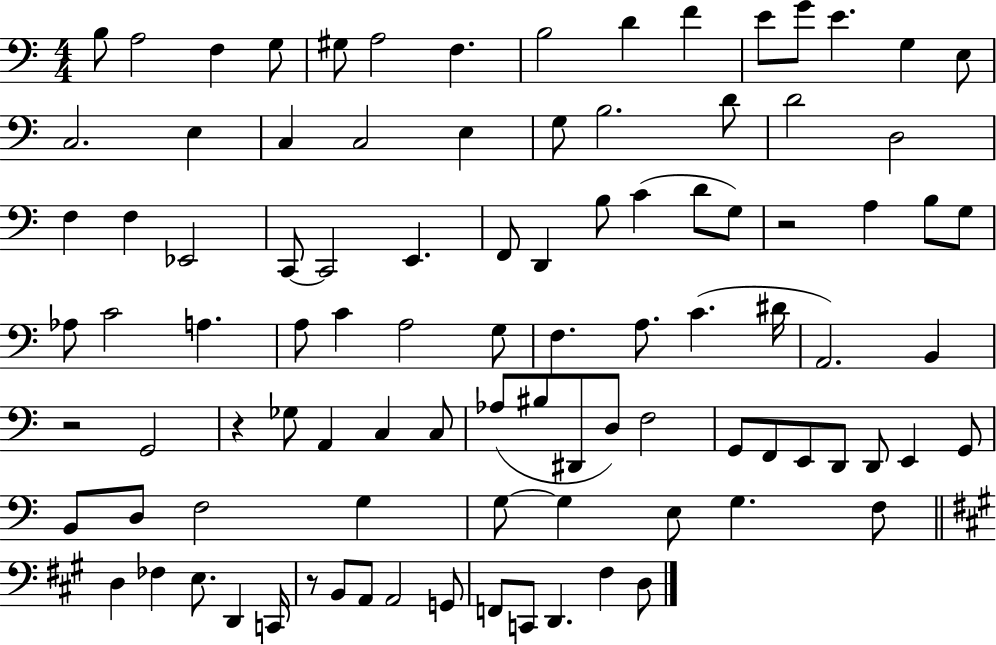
B3/e A3/h F3/q G3/e G#3/e A3/h F3/q. B3/h D4/q F4/q E4/e G4/e E4/q. G3/q E3/e C3/h. E3/q C3/q C3/h E3/q G3/e B3/h. D4/e D4/h D3/h F3/q F3/q Eb2/h C2/e C2/h E2/q. F2/e D2/q B3/e C4/q D4/e G3/e R/h A3/q B3/e G3/e Ab3/e C4/h A3/q. A3/e C4/q A3/h G3/e F3/q. A3/e. C4/q. D#4/s A2/h. B2/q R/h G2/h R/q Gb3/e A2/q C3/q C3/e Ab3/e B#3/e D#2/e D3/e F3/h G2/e F2/e E2/e D2/e D2/e E2/q G2/e B2/e D3/e F3/h G3/q G3/e G3/q E3/e G3/q. F3/e D3/q Fb3/q E3/e. D2/q C2/s R/e B2/e A2/e A2/h G2/e F2/e C2/e D2/q. F#3/q D3/e